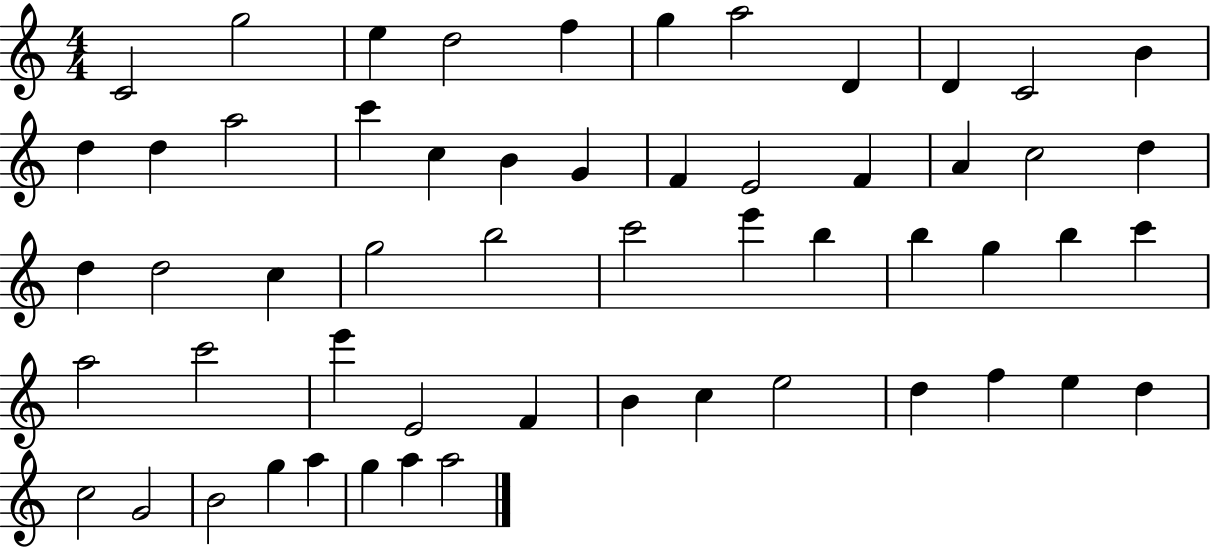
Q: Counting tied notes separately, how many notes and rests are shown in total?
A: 56